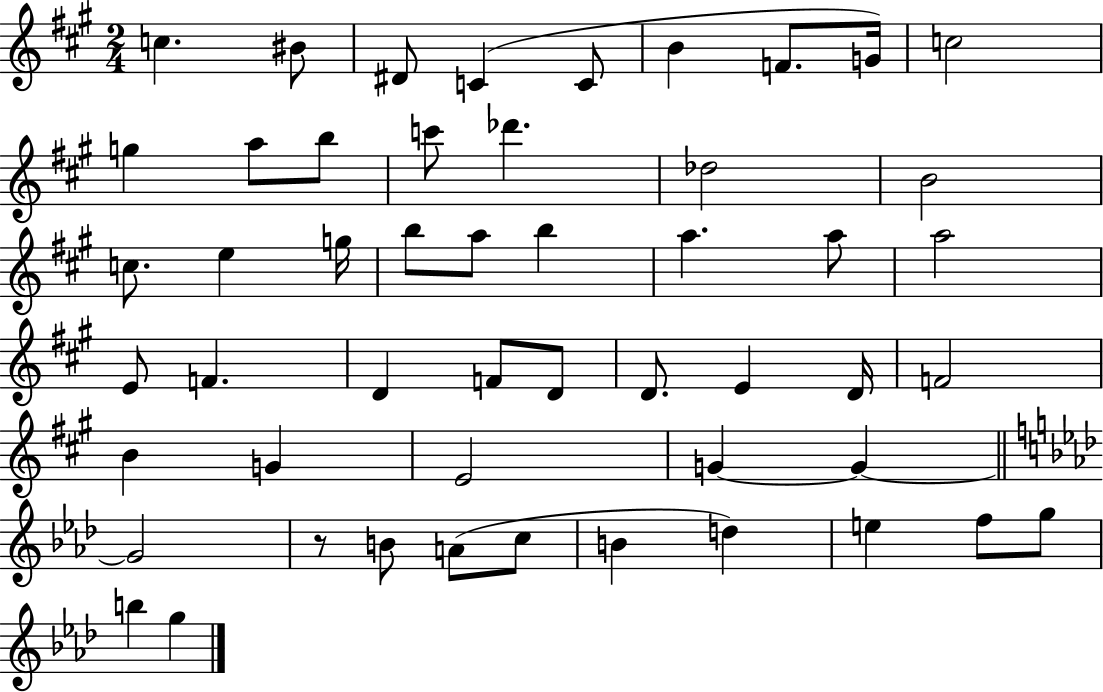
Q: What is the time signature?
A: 2/4